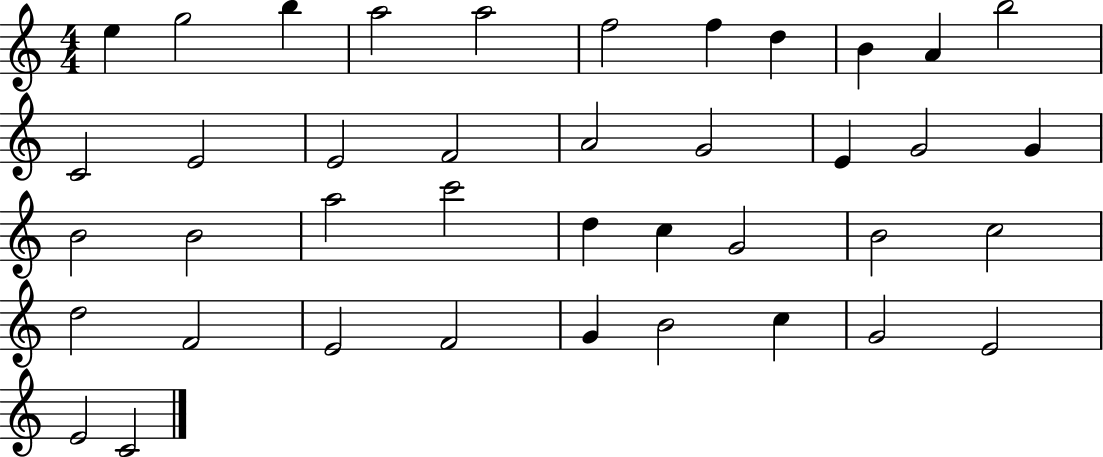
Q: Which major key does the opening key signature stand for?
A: C major